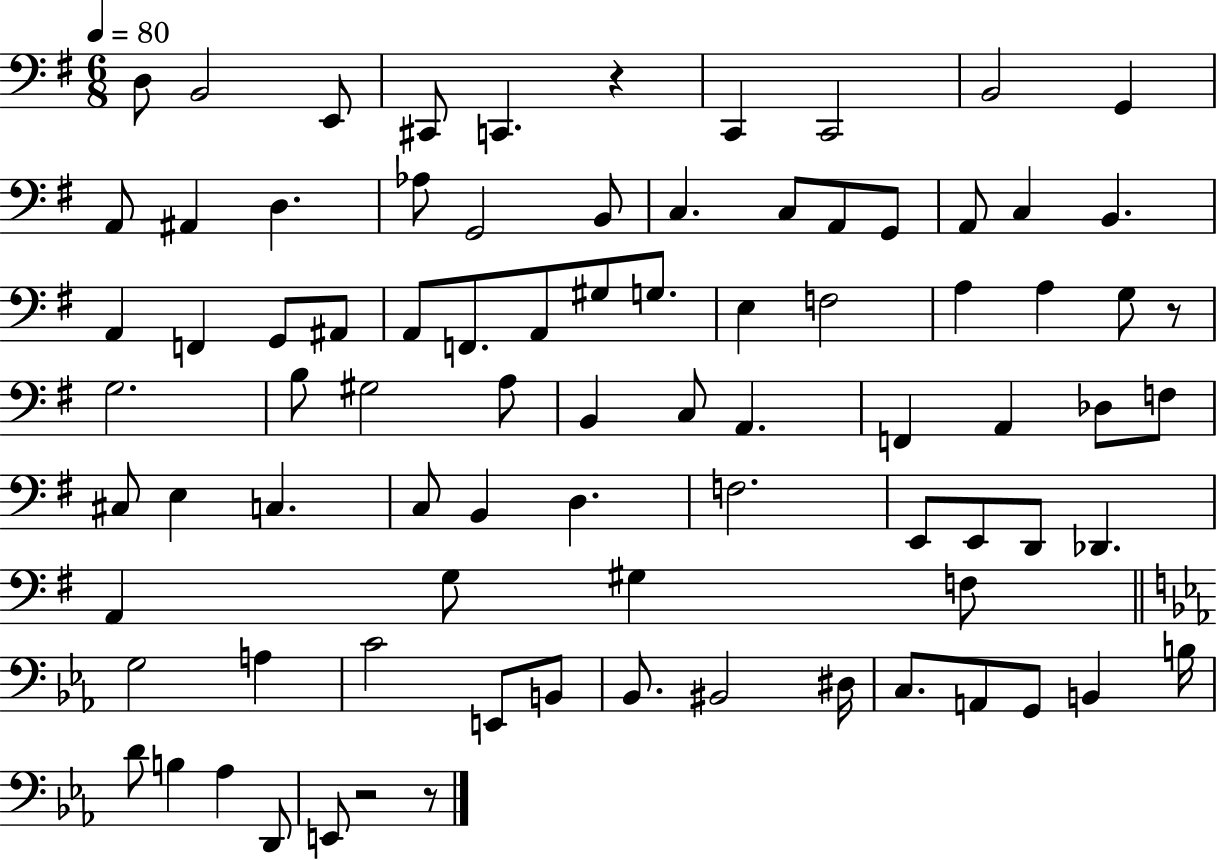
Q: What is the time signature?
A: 6/8